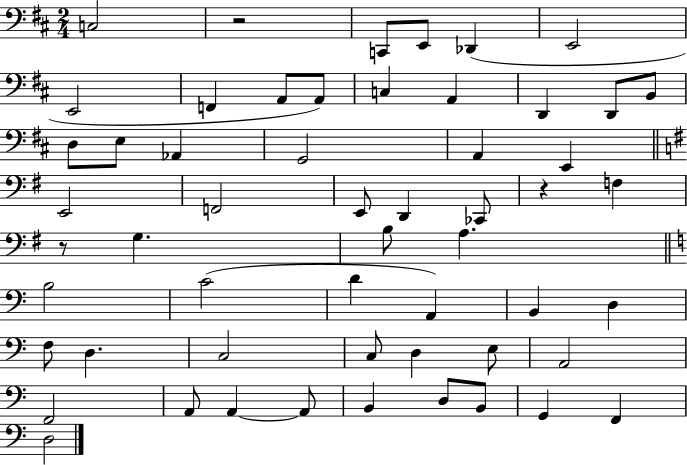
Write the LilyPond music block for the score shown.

{
  \clef bass
  \numericTimeSignature
  \time 2/4
  \key d \major
  c2 | r2 | c,8 e,8 des,4( | e,2 | \break e,2 | f,4 a,8 a,8) | c4 a,4 | d,4 d,8 b,8 | \break d8 e8 aes,4 | g,2 | a,4 e,4 | \bar "||" \break \key e \minor e,2 | f,2 | e,8 d,4 ces,8 | r4 f4 | \break r8 g4. | b8 a4. | \bar "||" \break \key c \major b2 | c'2( | d'4 a,4) | b,4 d4 | \break f8 d4. | c2 | c8 d4 e8 | a,2 | \break f,2 | a,8 a,4~ a,8 | b,4 d8 b,8 | g,4 f,4 | \break d2 | \bar "|."
}